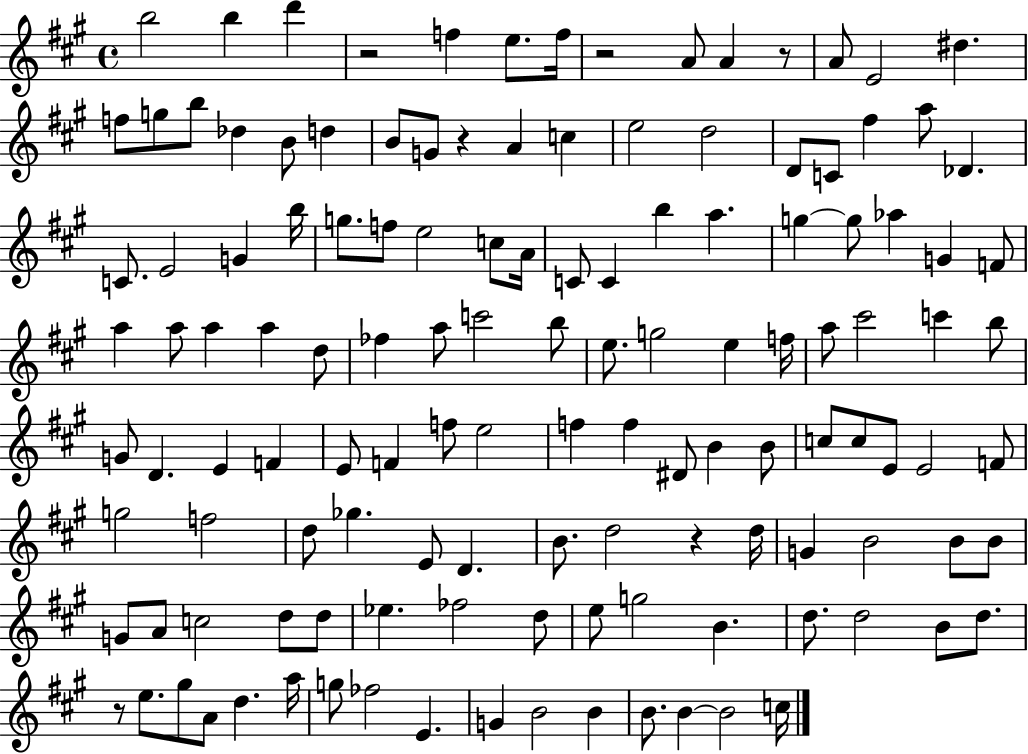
B5/h B5/q D6/q R/h F5/q E5/e. F5/s R/h A4/e A4/q R/e A4/e E4/h D#5/q. F5/e G5/e B5/e Db5/q B4/e D5/q B4/e G4/e R/q A4/q C5/q E5/h D5/h D4/e C4/e F#5/q A5/e Db4/q. C4/e. E4/h G4/q B5/s G5/e. F5/e E5/h C5/e A4/s C4/e C4/q B5/q A5/q. G5/q G5/e Ab5/q G4/q F4/e A5/q A5/e A5/q A5/q D5/e Fb5/q A5/e C6/h B5/e E5/e. G5/h E5/q F5/s A5/e C#6/h C6/q B5/e G4/e D4/q. E4/q F4/q E4/e F4/q F5/e E5/h F5/q F5/q D#4/e B4/q B4/e C5/e C5/e E4/e E4/h F4/e G5/h F5/h D5/e Gb5/q. E4/e D4/q. B4/e. D5/h R/q D5/s G4/q B4/h B4/e B4/e G4/e A4/e C5/h D5/e D5/e Eb5/q. Fb5/h D5/e E5/e G5/h B4/q. D5/e. D5/h B4/e D5/e. R/e E5/e. G#5/e A4/e D5/q. A5/s G5/e Fb5/h E4/q. G4/q B4/h B4/q B4/e. B4/q B4/h C5/s